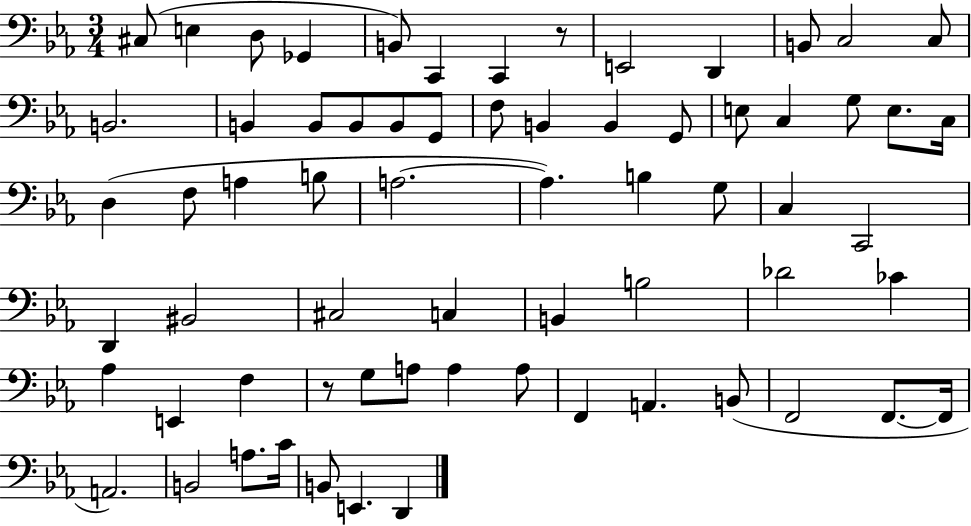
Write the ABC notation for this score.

X:1
T:
M:3/4
L:1/8
K:Eb clef=bass
(^C, =E,2 D, _G,,2 | =B,,) C,,2 C,,2 z | =E,,4 D,,2 | =B,, C,4 C, |
=B,,6 | =B,,2 =B,, =B,, =B,, G,, | F, =B,,2 =B,,2 G,, | =E, C,2 G, =E,3/2 C,/2 |
(D,2 F, =A,2 =B, | =A,6- | =A,3) =B,2 G, | C,2 C,,4 |
D,,2 ^B,,4 | ^C,4 =C,2 | =B,,2 =B,4 | _D4 _C2 |
A,2 =E,,2 F,2 | z G, =A, =A,2 =A, | F,,2 =A,,3 (=B,, | F,,4 F,,3/2- F,,/2 |
=A,,6) | =B,,4 =A,3/2 C/2 | =B,, =E,,3 D,,2 |]